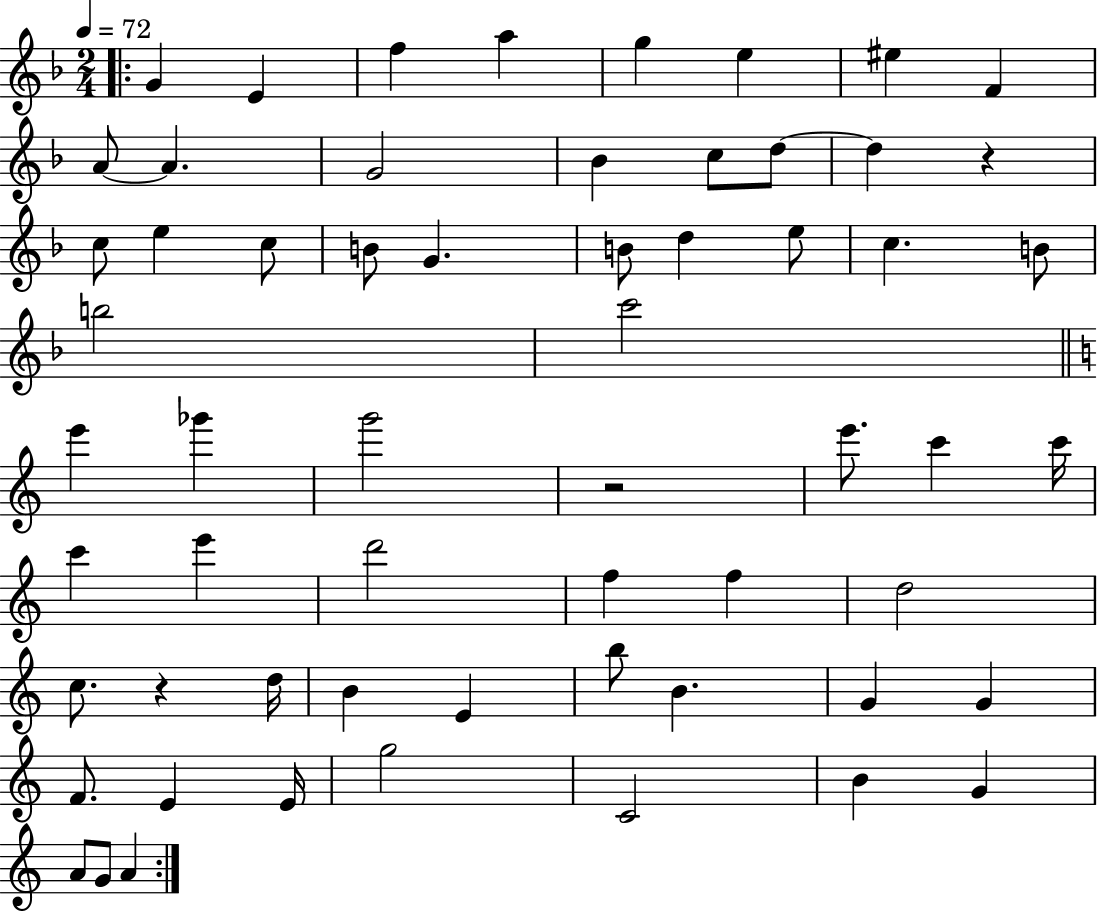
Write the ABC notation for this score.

X:1
T:
M:2/4
L:1/8
Q:1/4=72
K:F
|: G2 E2 | f2 a2 | g2 e2 | ^e2 F2 |
A- A3 | G4 | B2 c d- | d2 z2 |
c e2 c | =B G3 | =B d2 e | c3 =B |
=b4 | c'4 ||
K:Am
e'2 _g'2 | g'4 | z4 | e'3/2 c'2 c'/2 |
c'2 e'2 | d'4 | f2 f2 | d4 |
c3/2 z2 d/2 | B2 E2 | b B3 | G2 G2 |
F3/2 E2 E/2 | g4 | C4 | B2 G2 |
A G A2 :|